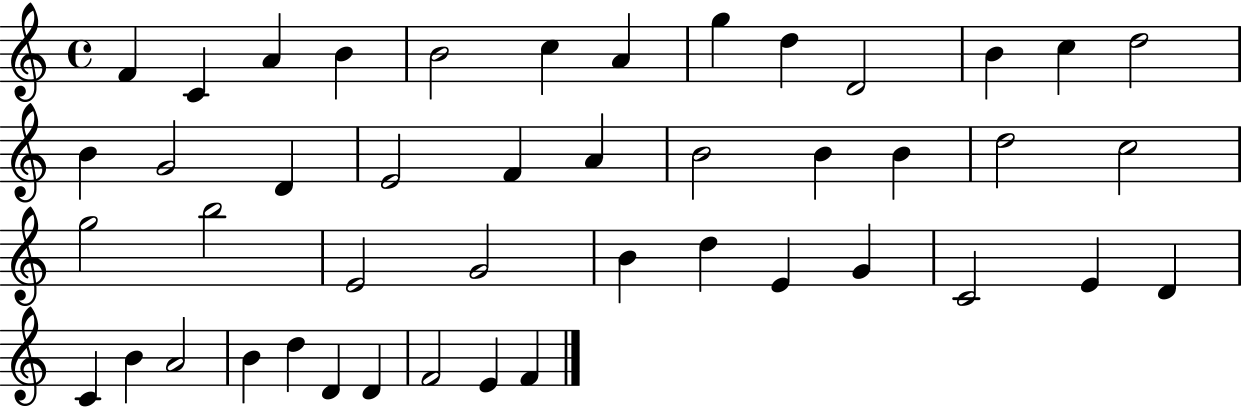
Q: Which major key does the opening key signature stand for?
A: C major